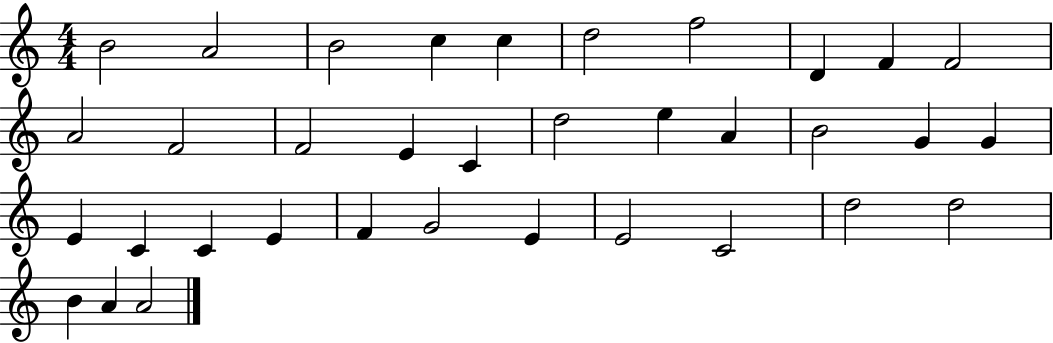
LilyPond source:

{
  \clef treble
  \numericTimeSignature
  \time 4/4
  \key c \major
  b'2 a'2 | b'2 c''4 c''4 | d''2 f''2 | d'4 f'4 f'2 | \break a'2 f'2 | f'2 e'4 c'4 | d''2 e''4 a'4 | b'2 g'4 g'4 | \break e'4 c'4 c'4 e'4 | f'4 g'2 e'4 | e'2 c'2 | d''2 d''2 | \break b'4 a'4 a'2 | \bar "|."
}